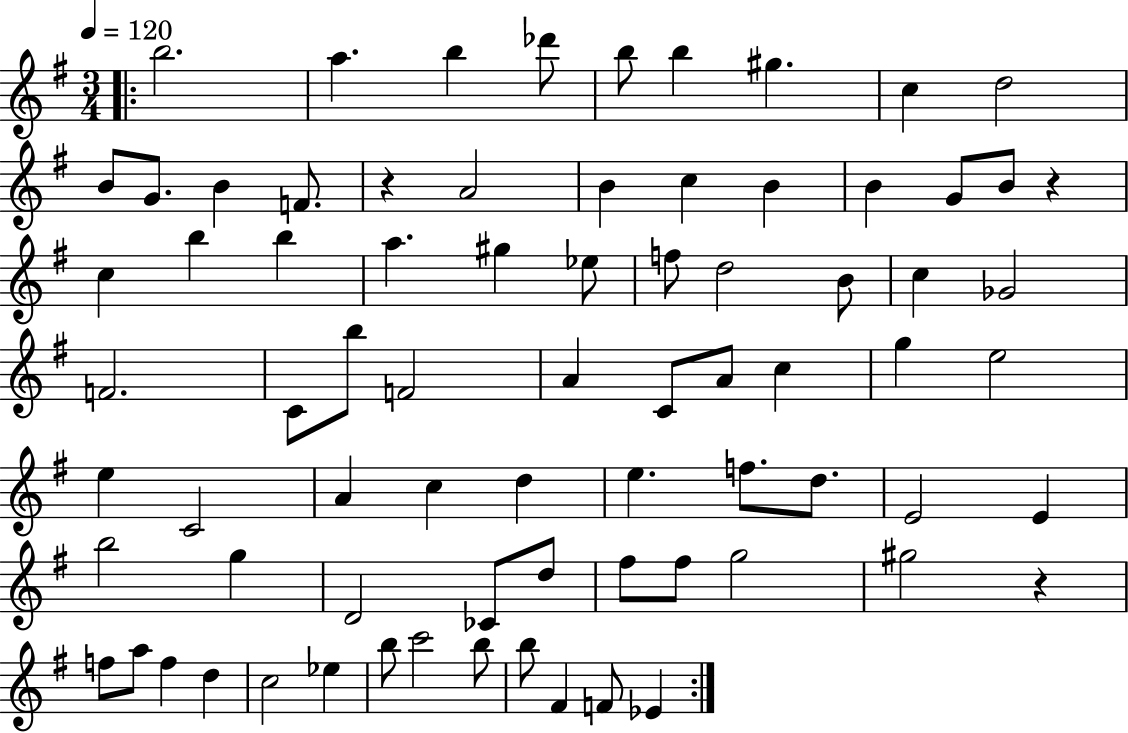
{
  \clef treble
  \numericTimeSignature
  \time 3/4
  \key g \major
  \tempo 4 = 120
  \repeat volta 2 { \bar ".|:" b''2. | a''4. b''4 des'''8 | b''8 b''4 gis''4. | c''4 d''2 | \break b'8 g'8. b'4 f'8. | r4 a'2 | b'4 c''4 b'4 | b'4 g'8 b'8 r4 | \break c''4 b''4 b''4 | a''4. gis''4 ees''8 | f''8 d''2 b'8 | c''4 ges'2 | \break f'2. | c'8 b''8 f'2 | a'4 c'8 a'8 c''4 | g''4 e''2 | \break e''4 c'2 | a'4 c''4 d''4 | e''4. f''8. d''8. | e'2 e'4 | \break b''2 g''4 | d'2 ces'8 d''8 | fis''8 fis''8 g''2 | gis''2 r4 | \break f''8 a''8 f''4 d''4 | c''2 ees''4 | b''8 c'''2 b''8 | b''8 fis'4 f'8 ees'4 | \break }
}